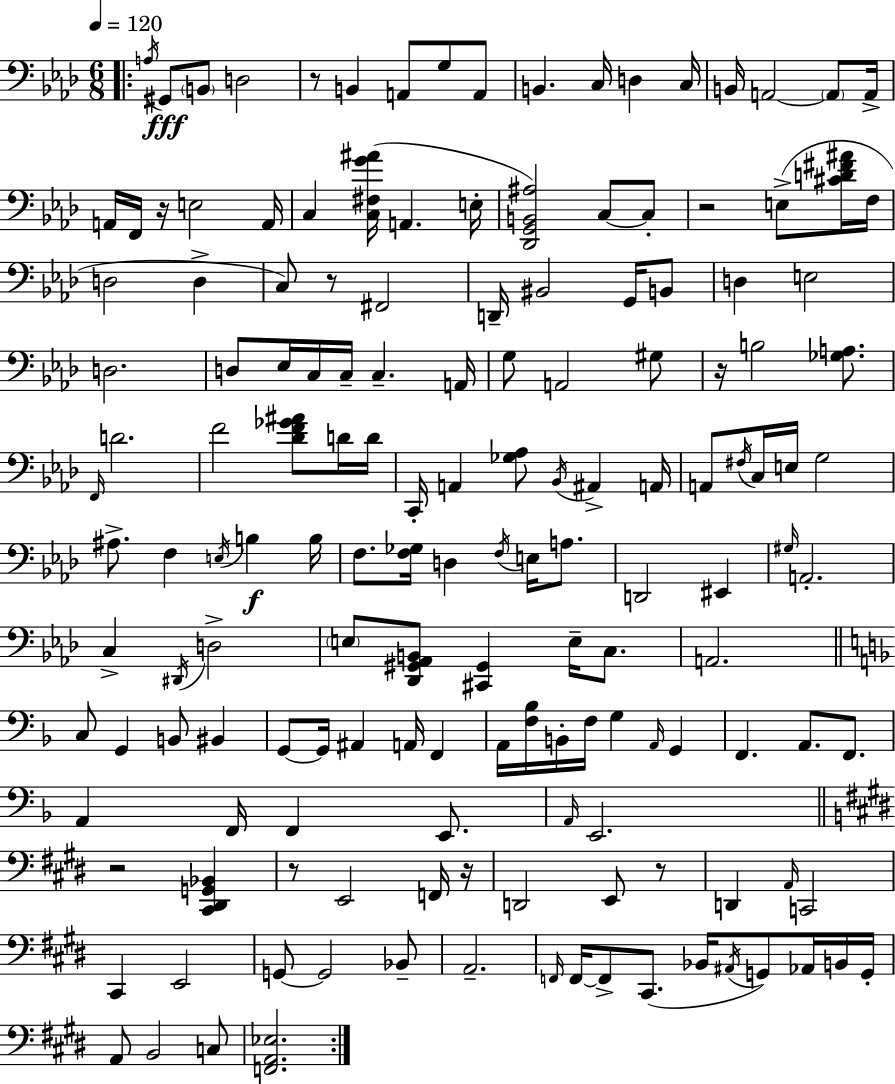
X:1
T:
M:6/8
L:1/8
Q:1/4=120
K:Ab clef=bass
|: {/=A,/2} !fff!^G,, =B,, =D,4 | z =B,,2 =A,, G, =A,, | =B,,3 C,/2 =D,2 C,/2 | =B,,/2 =A,,4- =A,, !accent!=A,,/2 |
=A,,/2 F,,/2 z/2 =E,4 =A,,/2 | C,2 ([C,^F,G^A]/2 =A,,3 .=E,/2 | [D,,G,,=B,,^A,]4) C,- .C, | z4 (!accent!=E, [^C=D^F^A]/2 =F,/2 |
=D,4 !accent!=D,2 | C,) z ^F,,4 | !tenuto!=D,,/2 ^B,,4 G,,/2 =B,, | =D,2 =E,4 |
=D,6 | =D, E,/2 C,/2 !tenuto!C,/2 !tenuto!C,3 =A,,/2 | G, =A,,4 ^G, | z/2 =B,4 [_G,=A,]3/2 |
{F,,/2} =D6 | F4 [DF_G^A] =D/2 =D/2 | .C,,/2 =A,,2 [_G,_A,] {/B,,/2} !accent!^A,,2 =A,,/2 | =A,, {/^F,/2} C,/2 =E,/2 G,4 |
!accent!^A,3/2 F,2 {/=E,/2} !f!=B,2 =B,/2 | F,3/2 [F,_G,]/2 =D,2 {/F,/2} =E,/2 =A,3/2 | =D,,4 ^E,,2 | {^G,/2} .=A,,6 |
!accent!C,2 {/^D,,/2} !accent!=D,4 | =E, [D,,^G,,A,,=B,,] [^C,,^G,,]2 !tenuto!=E,/2 =C,3/2 | =A,,6 ||
K:F clef=bass
C, G,,2 =B,, ^B,,2 | G,,- G,,/2 ^A,,2 =A,,/2 F,,2 | A,,/2 [F,B,]/2 .=B,,/2 F,/2 G,2 {A,,/2} G,,2 | F,,3 A,,3/2 F,,3/2 |
A,,2 F,,/2 F,,2 E,,3/2 | {A,,/2} E,,6 ||
K:E clef=bass
z4 [C,,D,,=G,,_B,,]2 | z E,,4 =F,,/2 z/2 | =D,,4 E,, z | =D,,2 {A,,/2} =C,,4 |
C,,2 E,,4 | =G,,- =G,,4 !tenuto!_B,, | !tenuto!A,,6 | {=F,,/2} =F,,/2- !accent!=F,, (C,,3/2 _B,,/2 {/^A,,/2} =G,,) _A,,/2 =B,,/2 .=G,,/2 |
A,, B,,4 =C, | [=F,,A,,_E,]6 :|